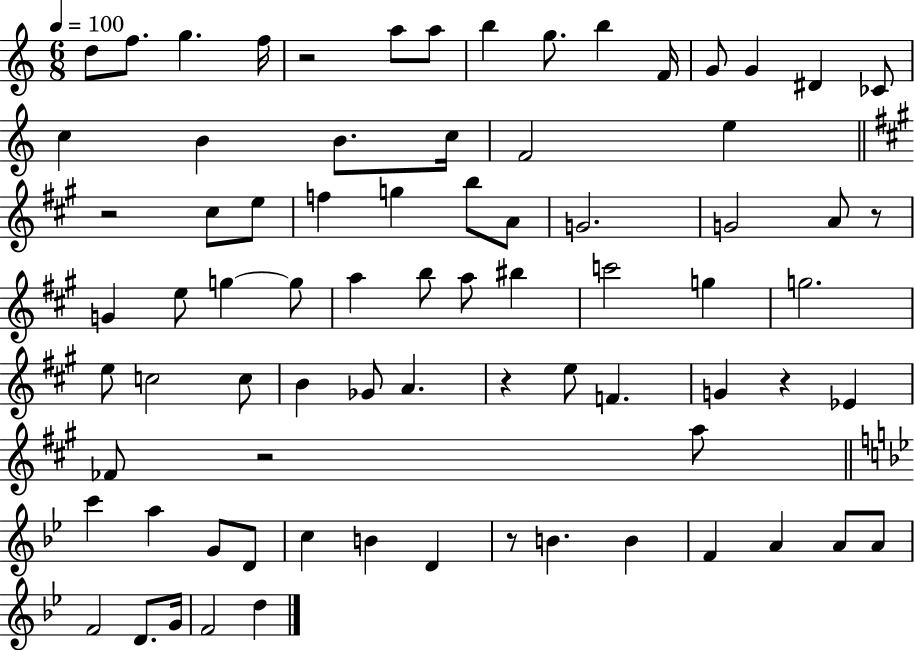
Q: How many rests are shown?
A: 7